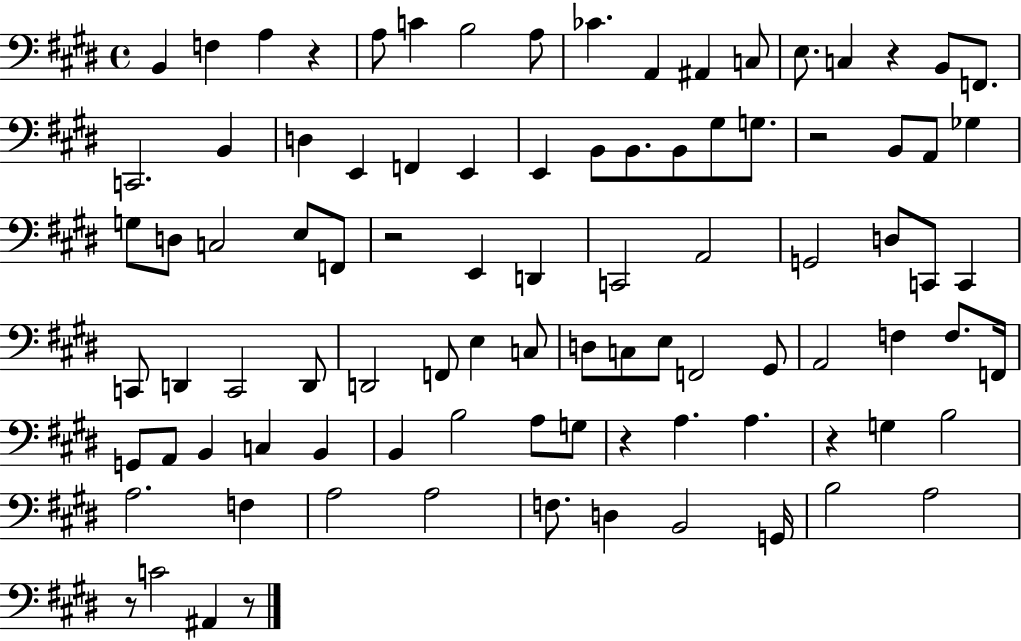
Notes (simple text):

B2/q F3/q A3/q R/q A3/e C4/q B3/h A3/e Cb4/q. A2/q A#2/q C3/e E3/e. C3/q R/q B2/e F2/e. C2/h. B2/q D3/q E2/q F2/q E2/q E2/q B2/e B2/e. B2/e G#3/e G3/e. R/h B2/e A2/e Gb3/q G3/e D3/e C3/h E3/e F2/e R/h E2/q D2/q C2/h A2/h G2/h D3/e C2/e C2/q C2/e D2/q C2/h D2/e D2/h F2/e E3/q C3/e D3/e C3/e E3/e F2/h G#2/e A2/h F3/q F3/e. F2/s G2/e A2/e B2/q C3/q B2/q B2/q B3/h A3/e G3/e R/q A3/q. A3/q. R/q G3/q B3/h A3/h. F3/q A3/h A3/h F3/e. D3/q B2/h G2/s B3/h A3/h R/e C4/h A#2/q R/e